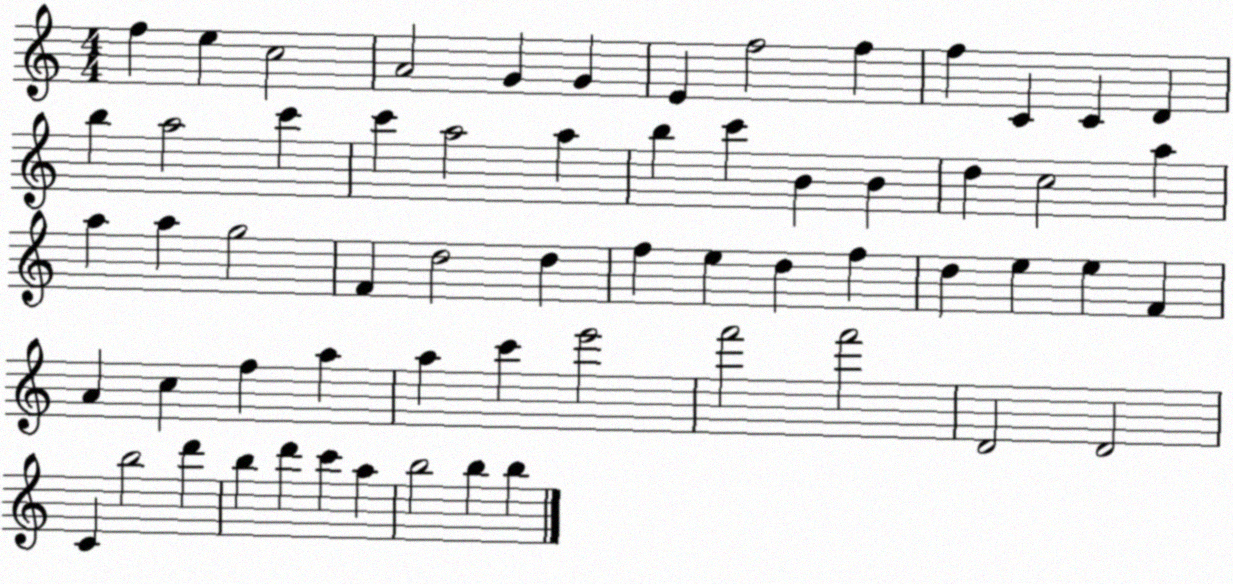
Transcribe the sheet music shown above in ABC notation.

X:1
T:
M:4/4
L:1/8
K:C
f2 e2 c4 | A4 G2 G2 | E2 f4 f2 | f2 C2 C2 D2 |
b2 a4 c'2 | c'2 a4 a2 | b2 c'2 B2 B2 | d2 c4 a2 |
a2 a2 g4 | F2 d4 d2 | f2 e2 d2 f2 | d2 e2 e2 F2 |
A2 c2 f2 a2 | a2 c'2 e'4 | f'4 f'4 | D4 D4 |
C2 b4 d'2 | b2 d'2 c'2 a2 | b4 b2 b2 |]